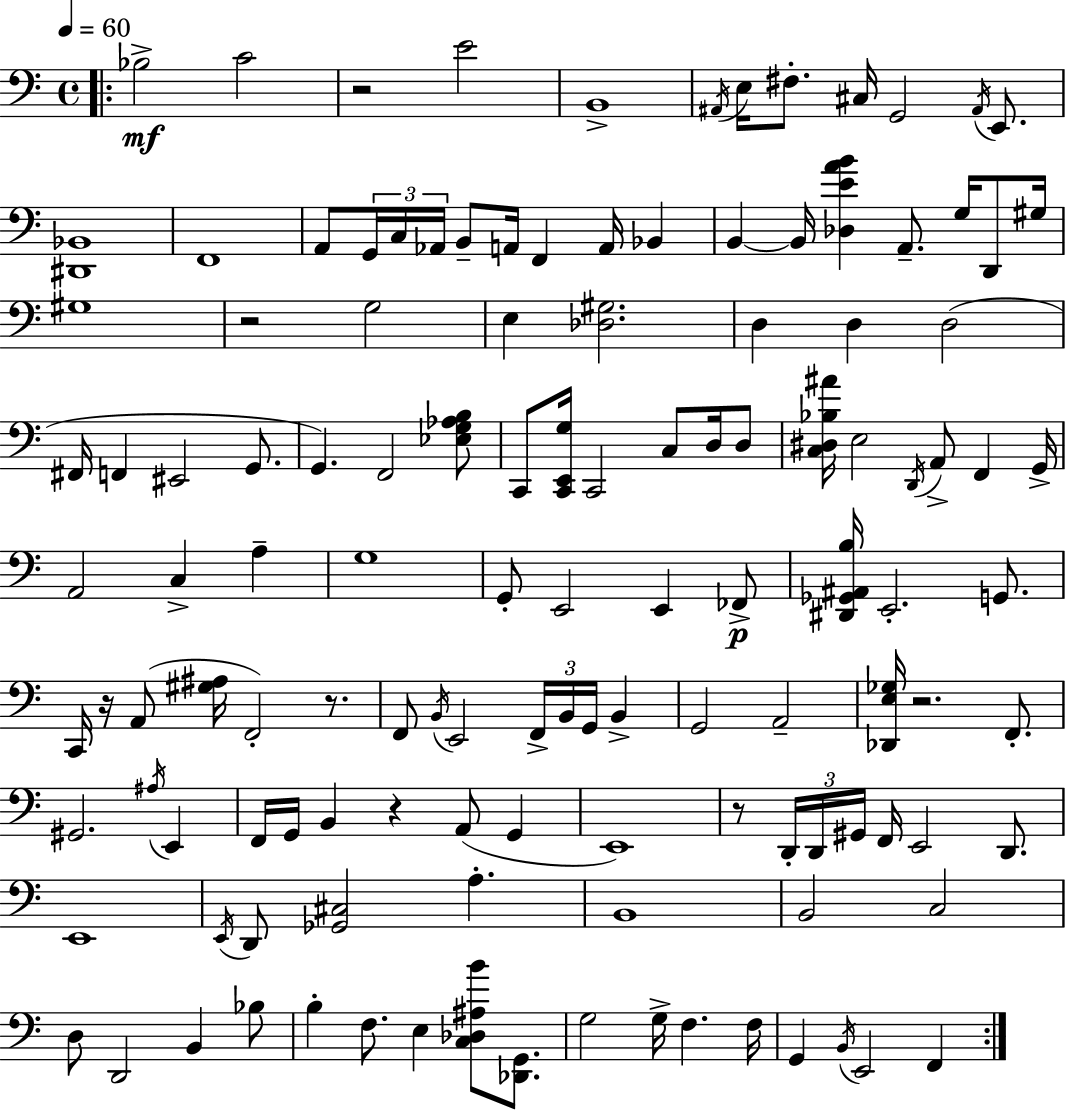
Bb3/h C4/h R/h E4/h B2/w {A#2/s} E3/s F#3/e. C#3/s G2/h {A#2/s} E2/e. [D#2,Bb2]/w F2/w A2/e 3(G2/s C3/s Ab2/s) B2/e A2/s F2/q A2/s Bb2/q B2/q B2/s [Db3,E4,A4,B4]/q A2/e. G3/s D2/e G#3/s G#3/w R/h G3/h E3/q [Db3,G#3]/h. D3/q D3/q D3/h F#2/s F2/q E#2/h G2/e. G2/q. F2/h [Eb3,G3,Ab3,B3]/e C2/e [C2,E2,G3]/s C2/h C3/e D3/s D3/e [C3,D#3,Bb3,A#4]/s E3/h {D2/s} A2/e F2/q G2/s A2/h C3/q A3/q G3/w G2/e E2/h E2/q Fb2/e [D#2,Gb2,A#2,B3]/s E2/h. G2/e. C2/s R/s A2/e [G#3,A#3]/s F2/h R/e. F2/e {B2/s} E2/h 3(F2/s B2/s G2/s) B2/q G2/h A2/h [Db2,E3,Gb3]/s R/h. F2/e. G#2/h. {A#3/s} E2/q F2/s G2/s B2/q R/q A2/e G2/q E2/w R/e 3(D2/s D2/s G#2/s) F2/s E2/h D2/e. E2/w {E2/s} D2/e [Gb2,C#3]/h A3/q. B2/w B2/h C3/h D3/e D2/h B2/q Bb3/e B3/q F3/e. E3/q [C3,Db3,A#3,B4]/e [Db2,G2]/e. G3/h G3/s F3/q. F3/s G2/q {B2/s} E2/h F2/q